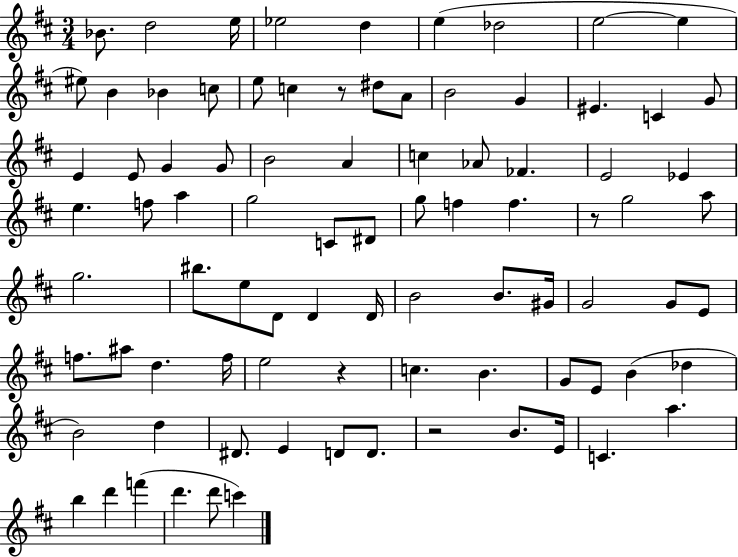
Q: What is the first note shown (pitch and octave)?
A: Bb4